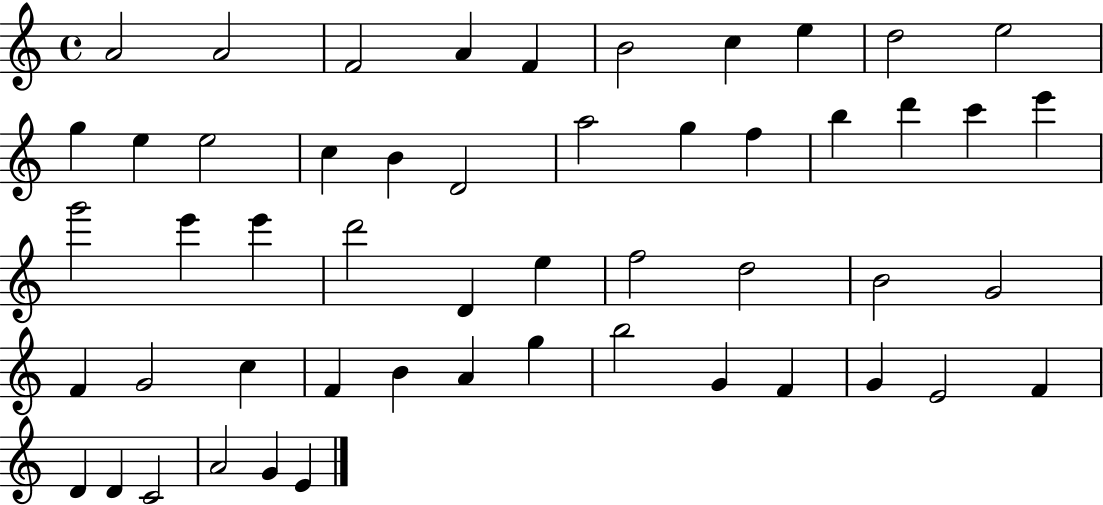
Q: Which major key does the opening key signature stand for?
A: C major